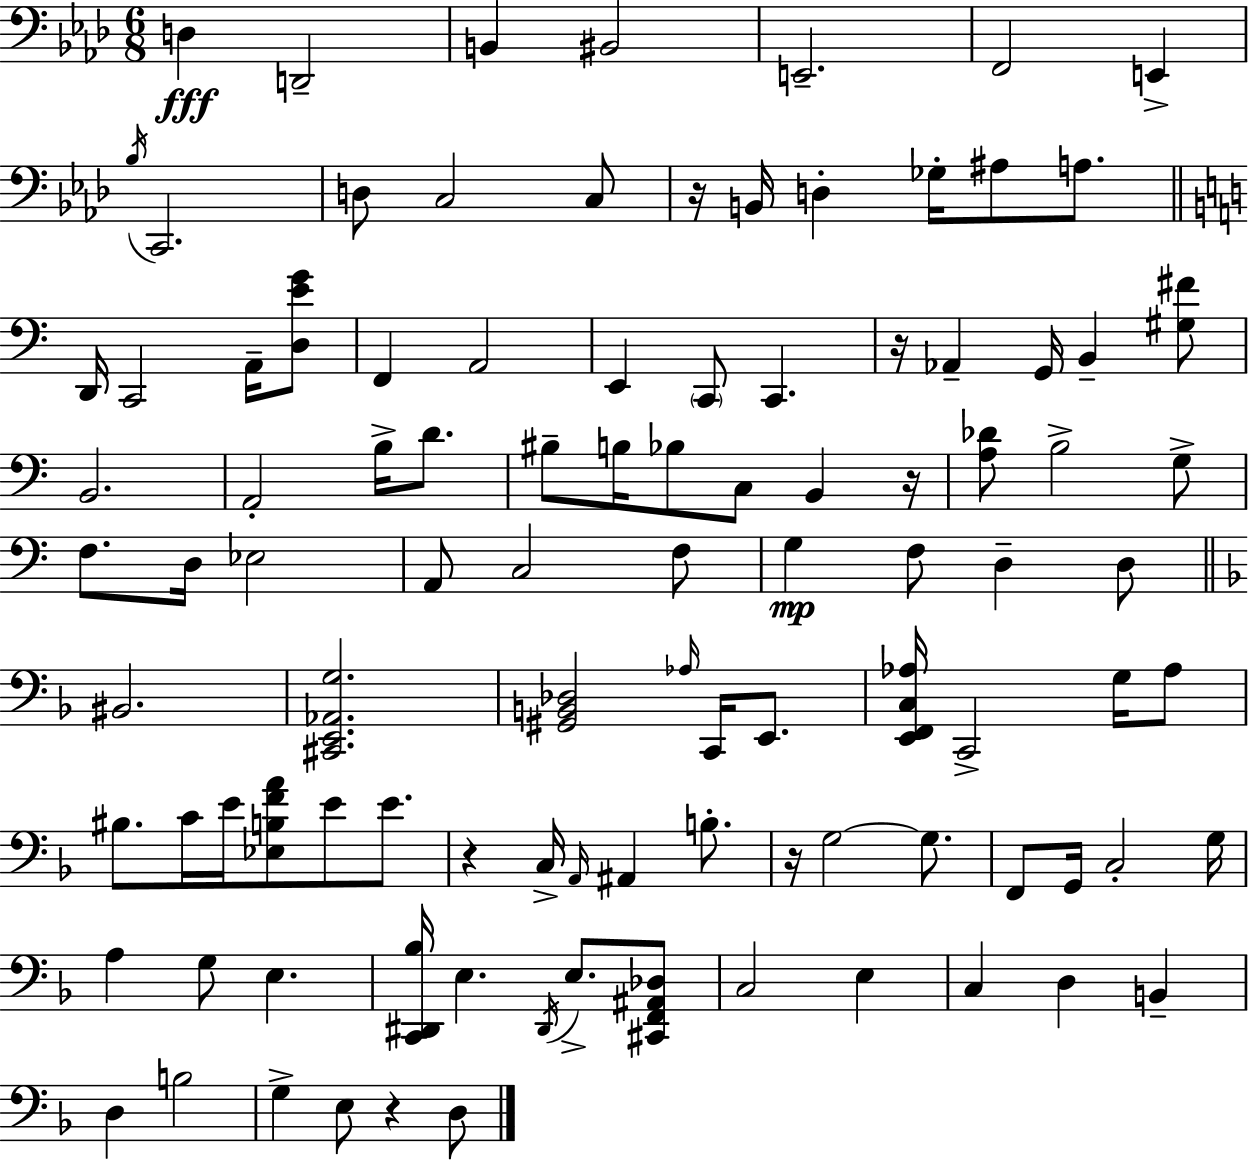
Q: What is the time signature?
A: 6/8